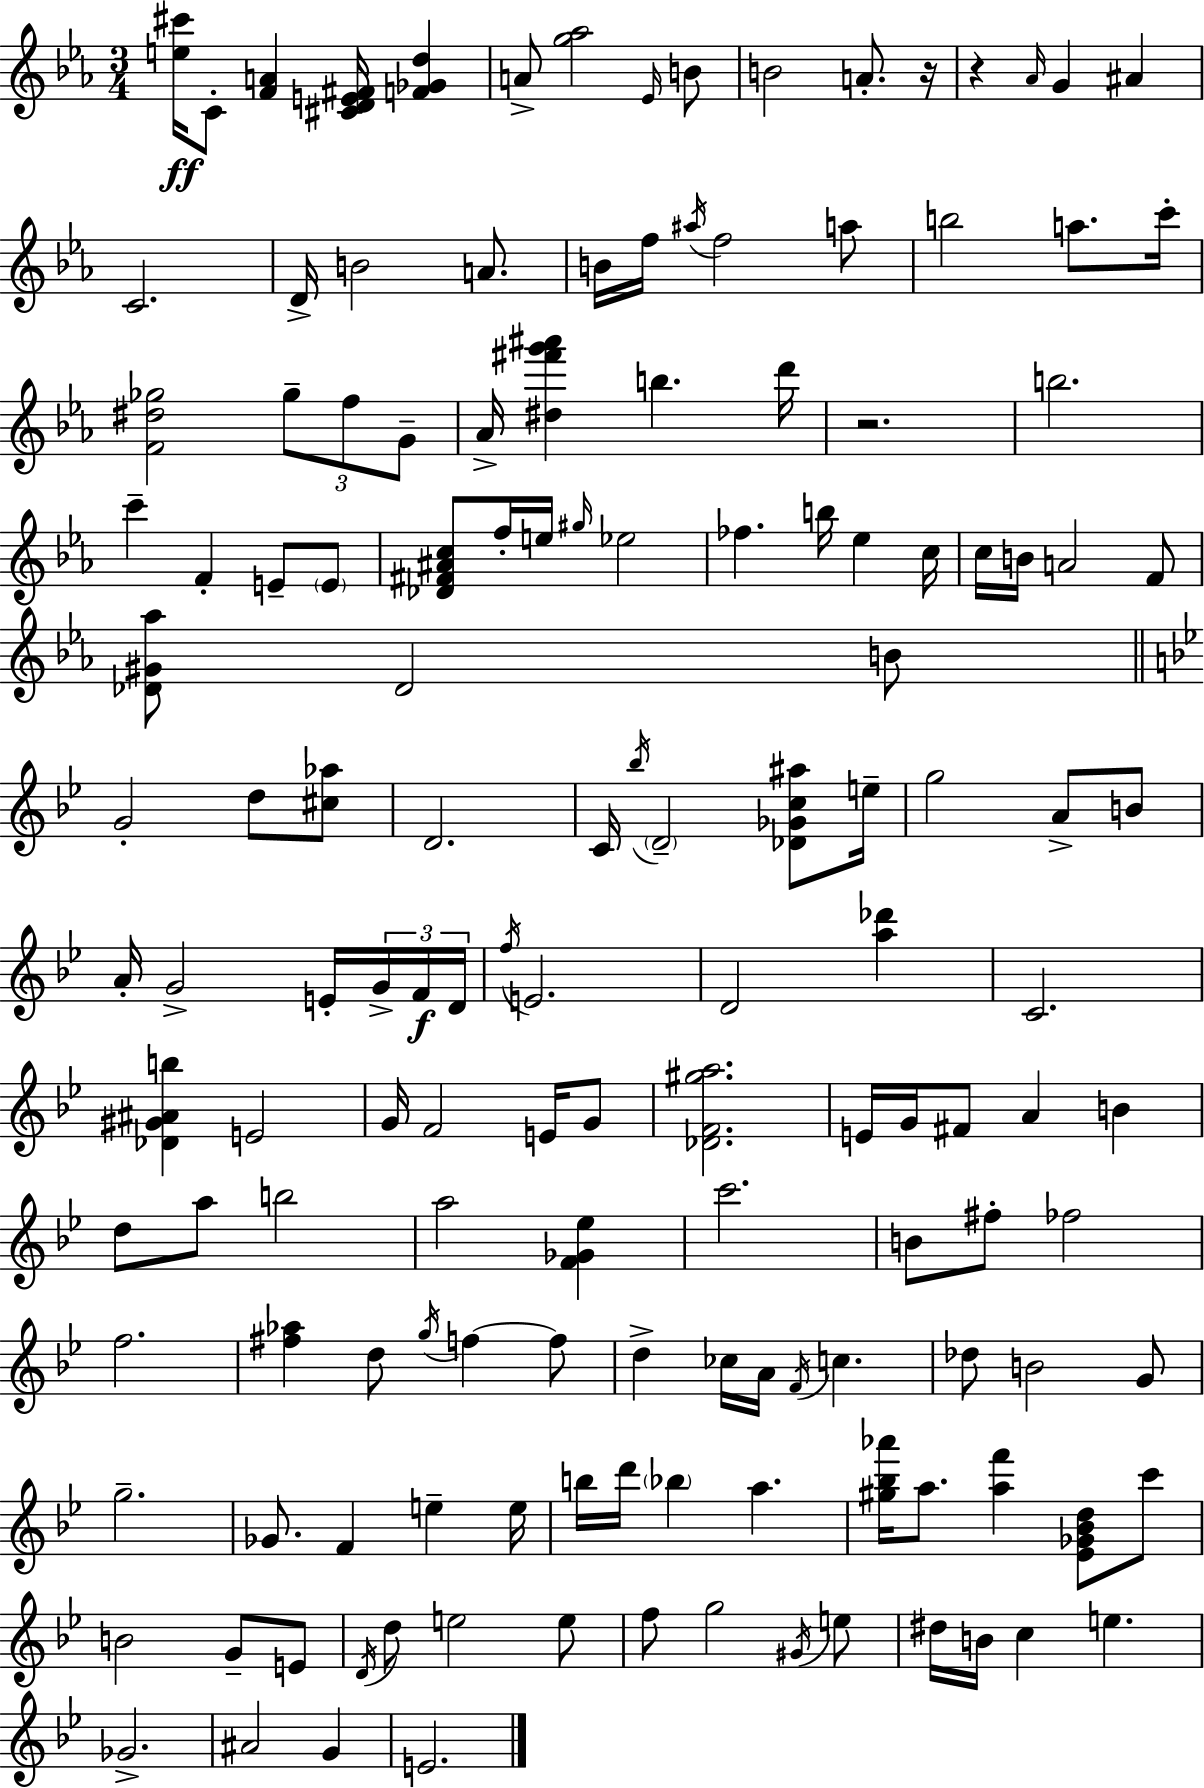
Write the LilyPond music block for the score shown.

{
  \clef treble
  \numericTimeSignature
  \time 3/4
  \key ees \major
  <e'' cis'''>16\ff c'8-. <f' a'>4 <cis' d' e' fis'>16 <f' ges' d''>4 | a'8-> <g'' aes''>2 \grace { ees'16 } b'8 | b'2 a'8.-. r16 | r4 \grace { aes'16 } g'4 ais'4 | \break c'2. | d'16-> b'2 a'8. | b'16 f''16 \acciaccatura { ais''16 } f''2 a''8 | b''2 a''8. c'''16-. | \break <f' dis'' ges''>2 \tuplet 3/2 { ges''8-- f''8 g'8-- } | aes'16-> <dis'' fis''' g''' ais'''>4 b''4. d'''16 | r2. | b''2. | \break c'''4-- f'4-. e'8-- \parenthesize e'8 | <des' fis' ais' c''>8 f''16-. e''16 \grace { gis''16 } ees''2 | fes''4. b''16 ees''4 c''16 | c''16 b'16 a'2 f'8 | \break <des' gis' aes''>8 des'2 b'8 | \bar "||" \break \key g \minor g'2-. d''8 <cis'' aes''>8 | d'2. | c'16 \acciaccatura { bes''16 } \parenthesize d'2-- <des' ges' c'' ais''>8 e''16-- | g''2 a'8-> b'8 | \break a'16-. g'2-> e'16-. \tuplet 3/2 { g'16-> f'16\f d'16 } | \acciaccatura { f''16 } e'2. | d'2 <a'' des'''>4 | c'2. | \break <des' gis' ais' b''>4 e'2 | g'16 f'2 e'16 g'8 | <des' f' gis'' a''>2. | e'16 g'16 fis'8 a'4 b'4 | \break d''8 a''8 b''2 | a''2 <f' ges' ees''>4 | c'''2. | b'8 fis''8-. fes''2 | \break f''2. | <fis'' aes''>4 d''8 \acciaccatura { g''16 } f''4~ f''8 | d''4-> ces''16 a'16 \acciaccatura { f'16 } c''4. | des''8 b'2 g'8 | \break g''2.-- | ges'8. f'4 e''4-- e''16 | b''16 d'''16 \parenthesize bes''4 a''4. | <gis'' bes'' aes'''>16 a''8. <a'' f'''>4 <ees' ges' bes' d''>8 c'''8 | \break b'2 g'8-- e'8 | \acciaccatura { d'16 } d''8 e''2 e''8 | f''8 g''2 \acciaccatura { gis'16 } e''8 | dis''16 b'16 c''4 e''4. | \break ges'2.-> | ais'2 g'4 | e'2. | \bar "|."
}